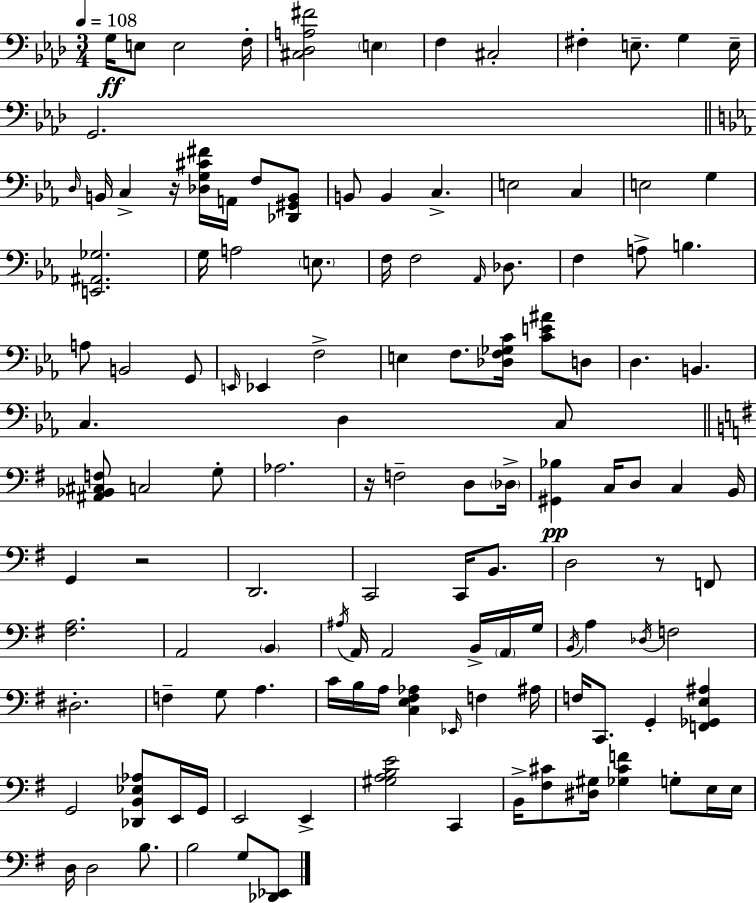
X:1
T:
M:3/4
L:1/8
Q:1/4=108
K:Ab clef=bass
!ff!G,/2 =E, =E,4 .F,/2 | [^C,D,=A,^F]4 =E,2 | F,2 .^C,4 | .^F,2 !tenuto!=E,3/2 G,2 !tenuto!=E,/2 |
G,,6 ||
K:Eb clef=bass
{D,/2} =B,,/2 !accent!C,2 z/2 [_D,G,^C^F]/2 =A,,/2 =F, [_D,,^G,,=B,,] | =B,, =B,,2 !accent!C,3 | =E,4 C,2 | =E,4 G,2 |
[=E,,^A,,_G,]6 | G,/2 =A,4 =E,3/2 | F,/2 F,4 {A,,/2} _D,3/2 | F,2 !accent!=A, =B,3 |
=A, =B,,4 G,, | {=E,,/2} _E,,2 !accent!F,4 | =E,2 F,3/2 [_D,F,_G,C]/2 [C=E^A] =D, | D,3 =B,,3 |
C,3 D,2 C, ||
K:G clef=bass
[^A,,_B,,^C,=F,] =C,4 .G, | _A,6 | z/2 !tenuto!=F,4 D, !accent!_D,/2 | !pp![^G,,_B,]2 C,/2 D, C,2 =B,,/2 |
G,,2 z4 | D,,6 | C,,4 C,,/2 B,,3/2 | D,4 z =F,, |
[F,A,]6 | A,,4 B,,2 | {/^A,/2} =A,,/2 =A,,4 !accent!B,,/2 =A,,/2 G,/2 | {/B,,/2} A,2 {/_D,/2} =F,4 |
.^D,6 | !tenuto!=F,2 G, A,3 | C/2 B,/2 A,/2 [C,E,F,_A,]2 {_E,,/2} =F,2 ^A,/2 | =F,/2 C,,3/2 .G,,2 [=F,,_G,,E,^A,]2 |
G,,4 [_D,,B,,_E,_A,] =E,,/2 G,,/2 | E,,4 !accent!E,,2 | [^G,A,B,E]4 C,,2 | !accent!B,,/2 [F,^C] [^D,^G,]/2 [_G,^C=F]2 .=G, E,/2 E,/2 |
D,/2 D,4 B,3/2 | B,4 G, [_D,,_E,,] |]